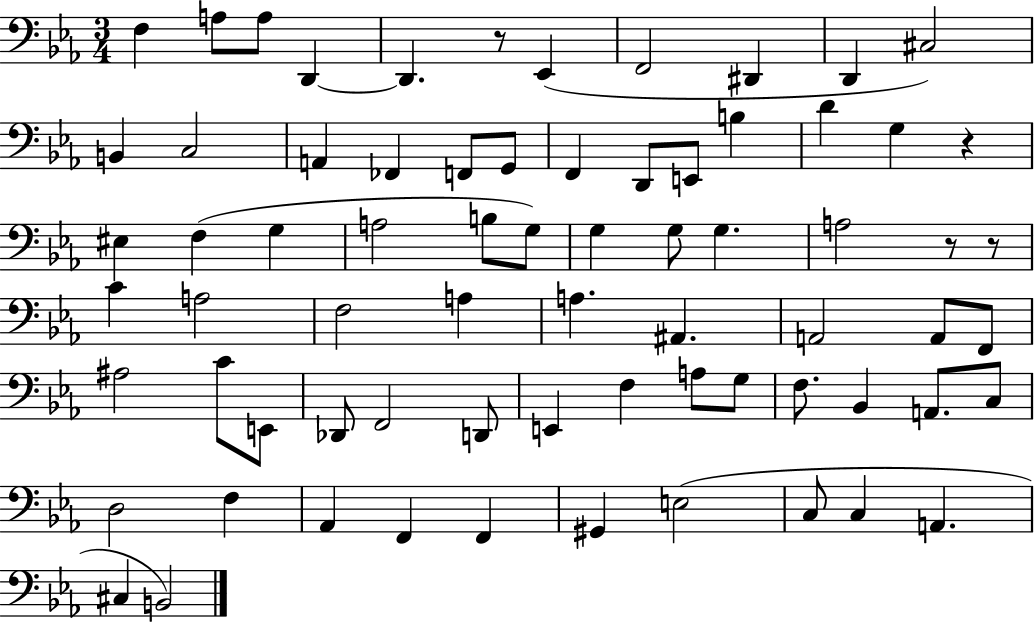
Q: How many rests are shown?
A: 4